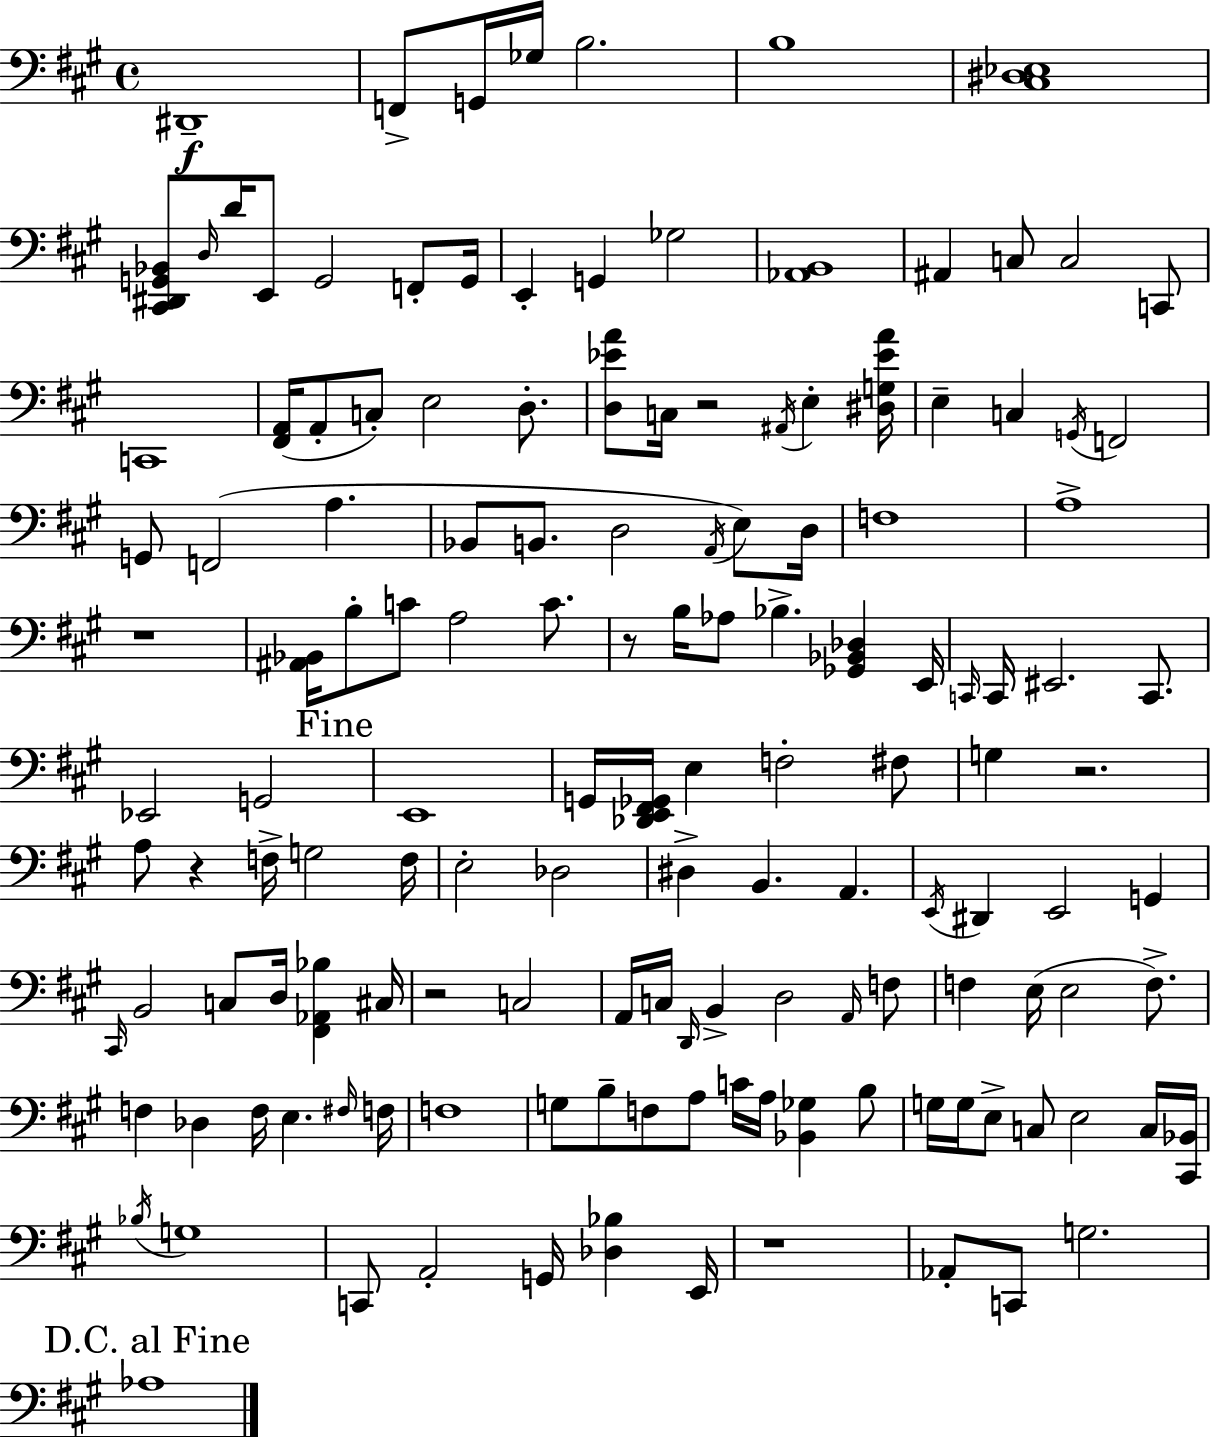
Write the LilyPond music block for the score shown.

{
  \clef bass
  \time 4/4
  \defaultTimeSignature
  \key a \major
  dis,1--\f | f,8-> g,16 ges16 b2. | b1 | <cis dis ees>1 | \break <cis, dis, g, bes,>8 \grace { d16 } d'16 e,8 g,2 f,8-. g,16 | e,4-. g,4 ges2 | <aes, b,>1 | ais,4 c8 c2 c,8 | \break c,1 | <fis, a,>16( a,8-. c8-.) e2 d8.-. | <d ees' a'>8 c16 r2 \acciaccatura { ais,16 } e4-. <dis g ees' a'>16 | e4-- c4 \acciaccatura { g,16 } f,2 | \break g,8 f,2( a4. | bes,8 b,8. d2 \acciaccatura { a,16 }) e8 d16 | f1 | a1-> | \break r1 | <ais, bes,>16 b8-. c'8 a2 c'8. | r8 b16 aes8 bes4.-> <ges, bes, des>4 e,16 | \grace { c,16 } c,16 eis,2. c,8. | \break ees,2 g,2 | \once \override Score.RehearsalMark.break-visibility = #begin-of-line-invisible \once \override Score.RehearsalMark.self-alignment-X = #RIGHT \mark "Fine" e,1 | g,16 <des, e, fis, ges,>16 e4 f2-. fis8 | g4 r2. | \break a8 r4 f16-> g2 f16 | e2-. des2 | dis4-> b,4. a,4. | \acciaccatura { e,16 } dis,4 e,2 g,4 | \break \grace { cis,16 } b,2 c8 d16 <fis, aes, bes>4 cis16 | r2 c2 | a,16 c16 \grace { d,16 } b,4-> d2 \grace { a,16 } f8 | f4 e16( e2 f8.->) | \break f4 des4 f16 e4. \grace { fis16 } f16 | f1 | g8 b8-- f8 a8 c'16 a16 <bes, ges>4 b8 | g16 g16 e8-> c8 e2 c16 <cis, bes,>16 | \break \acciaccatura { bes16 } g1 | c,8 a,2-. g,16 <des bes>4 e,16 | r1 | aes,8-. c,8 g2. | \break aes1 | \once \override Score.RehearsalMark.break-visibility = #begin-of-line-invisible \once \override Score.RehearsalMark.self-alignment-X = #RIGHT \mark "D.C. al Fine" \bar "|."
}